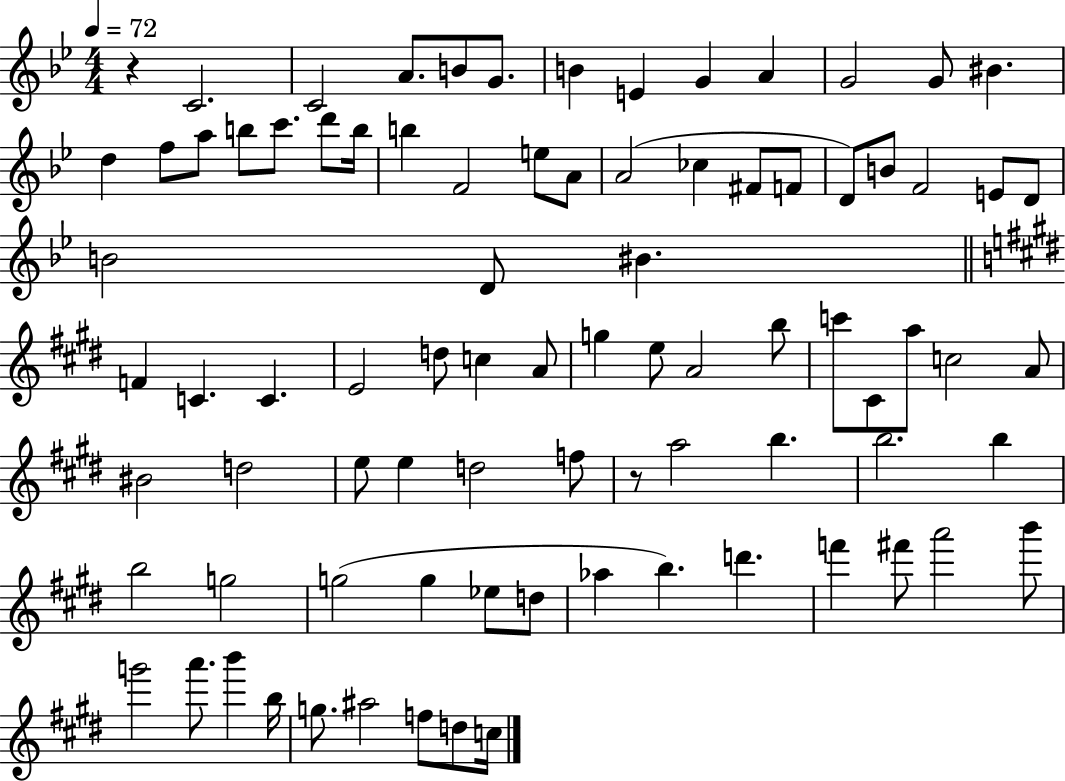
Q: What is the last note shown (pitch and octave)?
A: C5